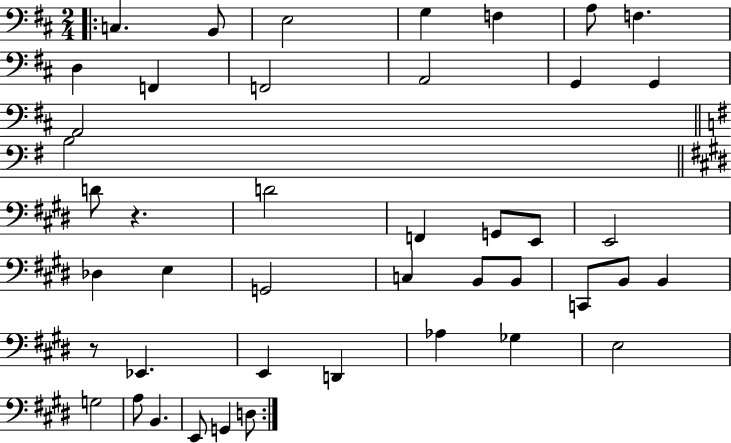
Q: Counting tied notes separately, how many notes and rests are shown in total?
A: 44